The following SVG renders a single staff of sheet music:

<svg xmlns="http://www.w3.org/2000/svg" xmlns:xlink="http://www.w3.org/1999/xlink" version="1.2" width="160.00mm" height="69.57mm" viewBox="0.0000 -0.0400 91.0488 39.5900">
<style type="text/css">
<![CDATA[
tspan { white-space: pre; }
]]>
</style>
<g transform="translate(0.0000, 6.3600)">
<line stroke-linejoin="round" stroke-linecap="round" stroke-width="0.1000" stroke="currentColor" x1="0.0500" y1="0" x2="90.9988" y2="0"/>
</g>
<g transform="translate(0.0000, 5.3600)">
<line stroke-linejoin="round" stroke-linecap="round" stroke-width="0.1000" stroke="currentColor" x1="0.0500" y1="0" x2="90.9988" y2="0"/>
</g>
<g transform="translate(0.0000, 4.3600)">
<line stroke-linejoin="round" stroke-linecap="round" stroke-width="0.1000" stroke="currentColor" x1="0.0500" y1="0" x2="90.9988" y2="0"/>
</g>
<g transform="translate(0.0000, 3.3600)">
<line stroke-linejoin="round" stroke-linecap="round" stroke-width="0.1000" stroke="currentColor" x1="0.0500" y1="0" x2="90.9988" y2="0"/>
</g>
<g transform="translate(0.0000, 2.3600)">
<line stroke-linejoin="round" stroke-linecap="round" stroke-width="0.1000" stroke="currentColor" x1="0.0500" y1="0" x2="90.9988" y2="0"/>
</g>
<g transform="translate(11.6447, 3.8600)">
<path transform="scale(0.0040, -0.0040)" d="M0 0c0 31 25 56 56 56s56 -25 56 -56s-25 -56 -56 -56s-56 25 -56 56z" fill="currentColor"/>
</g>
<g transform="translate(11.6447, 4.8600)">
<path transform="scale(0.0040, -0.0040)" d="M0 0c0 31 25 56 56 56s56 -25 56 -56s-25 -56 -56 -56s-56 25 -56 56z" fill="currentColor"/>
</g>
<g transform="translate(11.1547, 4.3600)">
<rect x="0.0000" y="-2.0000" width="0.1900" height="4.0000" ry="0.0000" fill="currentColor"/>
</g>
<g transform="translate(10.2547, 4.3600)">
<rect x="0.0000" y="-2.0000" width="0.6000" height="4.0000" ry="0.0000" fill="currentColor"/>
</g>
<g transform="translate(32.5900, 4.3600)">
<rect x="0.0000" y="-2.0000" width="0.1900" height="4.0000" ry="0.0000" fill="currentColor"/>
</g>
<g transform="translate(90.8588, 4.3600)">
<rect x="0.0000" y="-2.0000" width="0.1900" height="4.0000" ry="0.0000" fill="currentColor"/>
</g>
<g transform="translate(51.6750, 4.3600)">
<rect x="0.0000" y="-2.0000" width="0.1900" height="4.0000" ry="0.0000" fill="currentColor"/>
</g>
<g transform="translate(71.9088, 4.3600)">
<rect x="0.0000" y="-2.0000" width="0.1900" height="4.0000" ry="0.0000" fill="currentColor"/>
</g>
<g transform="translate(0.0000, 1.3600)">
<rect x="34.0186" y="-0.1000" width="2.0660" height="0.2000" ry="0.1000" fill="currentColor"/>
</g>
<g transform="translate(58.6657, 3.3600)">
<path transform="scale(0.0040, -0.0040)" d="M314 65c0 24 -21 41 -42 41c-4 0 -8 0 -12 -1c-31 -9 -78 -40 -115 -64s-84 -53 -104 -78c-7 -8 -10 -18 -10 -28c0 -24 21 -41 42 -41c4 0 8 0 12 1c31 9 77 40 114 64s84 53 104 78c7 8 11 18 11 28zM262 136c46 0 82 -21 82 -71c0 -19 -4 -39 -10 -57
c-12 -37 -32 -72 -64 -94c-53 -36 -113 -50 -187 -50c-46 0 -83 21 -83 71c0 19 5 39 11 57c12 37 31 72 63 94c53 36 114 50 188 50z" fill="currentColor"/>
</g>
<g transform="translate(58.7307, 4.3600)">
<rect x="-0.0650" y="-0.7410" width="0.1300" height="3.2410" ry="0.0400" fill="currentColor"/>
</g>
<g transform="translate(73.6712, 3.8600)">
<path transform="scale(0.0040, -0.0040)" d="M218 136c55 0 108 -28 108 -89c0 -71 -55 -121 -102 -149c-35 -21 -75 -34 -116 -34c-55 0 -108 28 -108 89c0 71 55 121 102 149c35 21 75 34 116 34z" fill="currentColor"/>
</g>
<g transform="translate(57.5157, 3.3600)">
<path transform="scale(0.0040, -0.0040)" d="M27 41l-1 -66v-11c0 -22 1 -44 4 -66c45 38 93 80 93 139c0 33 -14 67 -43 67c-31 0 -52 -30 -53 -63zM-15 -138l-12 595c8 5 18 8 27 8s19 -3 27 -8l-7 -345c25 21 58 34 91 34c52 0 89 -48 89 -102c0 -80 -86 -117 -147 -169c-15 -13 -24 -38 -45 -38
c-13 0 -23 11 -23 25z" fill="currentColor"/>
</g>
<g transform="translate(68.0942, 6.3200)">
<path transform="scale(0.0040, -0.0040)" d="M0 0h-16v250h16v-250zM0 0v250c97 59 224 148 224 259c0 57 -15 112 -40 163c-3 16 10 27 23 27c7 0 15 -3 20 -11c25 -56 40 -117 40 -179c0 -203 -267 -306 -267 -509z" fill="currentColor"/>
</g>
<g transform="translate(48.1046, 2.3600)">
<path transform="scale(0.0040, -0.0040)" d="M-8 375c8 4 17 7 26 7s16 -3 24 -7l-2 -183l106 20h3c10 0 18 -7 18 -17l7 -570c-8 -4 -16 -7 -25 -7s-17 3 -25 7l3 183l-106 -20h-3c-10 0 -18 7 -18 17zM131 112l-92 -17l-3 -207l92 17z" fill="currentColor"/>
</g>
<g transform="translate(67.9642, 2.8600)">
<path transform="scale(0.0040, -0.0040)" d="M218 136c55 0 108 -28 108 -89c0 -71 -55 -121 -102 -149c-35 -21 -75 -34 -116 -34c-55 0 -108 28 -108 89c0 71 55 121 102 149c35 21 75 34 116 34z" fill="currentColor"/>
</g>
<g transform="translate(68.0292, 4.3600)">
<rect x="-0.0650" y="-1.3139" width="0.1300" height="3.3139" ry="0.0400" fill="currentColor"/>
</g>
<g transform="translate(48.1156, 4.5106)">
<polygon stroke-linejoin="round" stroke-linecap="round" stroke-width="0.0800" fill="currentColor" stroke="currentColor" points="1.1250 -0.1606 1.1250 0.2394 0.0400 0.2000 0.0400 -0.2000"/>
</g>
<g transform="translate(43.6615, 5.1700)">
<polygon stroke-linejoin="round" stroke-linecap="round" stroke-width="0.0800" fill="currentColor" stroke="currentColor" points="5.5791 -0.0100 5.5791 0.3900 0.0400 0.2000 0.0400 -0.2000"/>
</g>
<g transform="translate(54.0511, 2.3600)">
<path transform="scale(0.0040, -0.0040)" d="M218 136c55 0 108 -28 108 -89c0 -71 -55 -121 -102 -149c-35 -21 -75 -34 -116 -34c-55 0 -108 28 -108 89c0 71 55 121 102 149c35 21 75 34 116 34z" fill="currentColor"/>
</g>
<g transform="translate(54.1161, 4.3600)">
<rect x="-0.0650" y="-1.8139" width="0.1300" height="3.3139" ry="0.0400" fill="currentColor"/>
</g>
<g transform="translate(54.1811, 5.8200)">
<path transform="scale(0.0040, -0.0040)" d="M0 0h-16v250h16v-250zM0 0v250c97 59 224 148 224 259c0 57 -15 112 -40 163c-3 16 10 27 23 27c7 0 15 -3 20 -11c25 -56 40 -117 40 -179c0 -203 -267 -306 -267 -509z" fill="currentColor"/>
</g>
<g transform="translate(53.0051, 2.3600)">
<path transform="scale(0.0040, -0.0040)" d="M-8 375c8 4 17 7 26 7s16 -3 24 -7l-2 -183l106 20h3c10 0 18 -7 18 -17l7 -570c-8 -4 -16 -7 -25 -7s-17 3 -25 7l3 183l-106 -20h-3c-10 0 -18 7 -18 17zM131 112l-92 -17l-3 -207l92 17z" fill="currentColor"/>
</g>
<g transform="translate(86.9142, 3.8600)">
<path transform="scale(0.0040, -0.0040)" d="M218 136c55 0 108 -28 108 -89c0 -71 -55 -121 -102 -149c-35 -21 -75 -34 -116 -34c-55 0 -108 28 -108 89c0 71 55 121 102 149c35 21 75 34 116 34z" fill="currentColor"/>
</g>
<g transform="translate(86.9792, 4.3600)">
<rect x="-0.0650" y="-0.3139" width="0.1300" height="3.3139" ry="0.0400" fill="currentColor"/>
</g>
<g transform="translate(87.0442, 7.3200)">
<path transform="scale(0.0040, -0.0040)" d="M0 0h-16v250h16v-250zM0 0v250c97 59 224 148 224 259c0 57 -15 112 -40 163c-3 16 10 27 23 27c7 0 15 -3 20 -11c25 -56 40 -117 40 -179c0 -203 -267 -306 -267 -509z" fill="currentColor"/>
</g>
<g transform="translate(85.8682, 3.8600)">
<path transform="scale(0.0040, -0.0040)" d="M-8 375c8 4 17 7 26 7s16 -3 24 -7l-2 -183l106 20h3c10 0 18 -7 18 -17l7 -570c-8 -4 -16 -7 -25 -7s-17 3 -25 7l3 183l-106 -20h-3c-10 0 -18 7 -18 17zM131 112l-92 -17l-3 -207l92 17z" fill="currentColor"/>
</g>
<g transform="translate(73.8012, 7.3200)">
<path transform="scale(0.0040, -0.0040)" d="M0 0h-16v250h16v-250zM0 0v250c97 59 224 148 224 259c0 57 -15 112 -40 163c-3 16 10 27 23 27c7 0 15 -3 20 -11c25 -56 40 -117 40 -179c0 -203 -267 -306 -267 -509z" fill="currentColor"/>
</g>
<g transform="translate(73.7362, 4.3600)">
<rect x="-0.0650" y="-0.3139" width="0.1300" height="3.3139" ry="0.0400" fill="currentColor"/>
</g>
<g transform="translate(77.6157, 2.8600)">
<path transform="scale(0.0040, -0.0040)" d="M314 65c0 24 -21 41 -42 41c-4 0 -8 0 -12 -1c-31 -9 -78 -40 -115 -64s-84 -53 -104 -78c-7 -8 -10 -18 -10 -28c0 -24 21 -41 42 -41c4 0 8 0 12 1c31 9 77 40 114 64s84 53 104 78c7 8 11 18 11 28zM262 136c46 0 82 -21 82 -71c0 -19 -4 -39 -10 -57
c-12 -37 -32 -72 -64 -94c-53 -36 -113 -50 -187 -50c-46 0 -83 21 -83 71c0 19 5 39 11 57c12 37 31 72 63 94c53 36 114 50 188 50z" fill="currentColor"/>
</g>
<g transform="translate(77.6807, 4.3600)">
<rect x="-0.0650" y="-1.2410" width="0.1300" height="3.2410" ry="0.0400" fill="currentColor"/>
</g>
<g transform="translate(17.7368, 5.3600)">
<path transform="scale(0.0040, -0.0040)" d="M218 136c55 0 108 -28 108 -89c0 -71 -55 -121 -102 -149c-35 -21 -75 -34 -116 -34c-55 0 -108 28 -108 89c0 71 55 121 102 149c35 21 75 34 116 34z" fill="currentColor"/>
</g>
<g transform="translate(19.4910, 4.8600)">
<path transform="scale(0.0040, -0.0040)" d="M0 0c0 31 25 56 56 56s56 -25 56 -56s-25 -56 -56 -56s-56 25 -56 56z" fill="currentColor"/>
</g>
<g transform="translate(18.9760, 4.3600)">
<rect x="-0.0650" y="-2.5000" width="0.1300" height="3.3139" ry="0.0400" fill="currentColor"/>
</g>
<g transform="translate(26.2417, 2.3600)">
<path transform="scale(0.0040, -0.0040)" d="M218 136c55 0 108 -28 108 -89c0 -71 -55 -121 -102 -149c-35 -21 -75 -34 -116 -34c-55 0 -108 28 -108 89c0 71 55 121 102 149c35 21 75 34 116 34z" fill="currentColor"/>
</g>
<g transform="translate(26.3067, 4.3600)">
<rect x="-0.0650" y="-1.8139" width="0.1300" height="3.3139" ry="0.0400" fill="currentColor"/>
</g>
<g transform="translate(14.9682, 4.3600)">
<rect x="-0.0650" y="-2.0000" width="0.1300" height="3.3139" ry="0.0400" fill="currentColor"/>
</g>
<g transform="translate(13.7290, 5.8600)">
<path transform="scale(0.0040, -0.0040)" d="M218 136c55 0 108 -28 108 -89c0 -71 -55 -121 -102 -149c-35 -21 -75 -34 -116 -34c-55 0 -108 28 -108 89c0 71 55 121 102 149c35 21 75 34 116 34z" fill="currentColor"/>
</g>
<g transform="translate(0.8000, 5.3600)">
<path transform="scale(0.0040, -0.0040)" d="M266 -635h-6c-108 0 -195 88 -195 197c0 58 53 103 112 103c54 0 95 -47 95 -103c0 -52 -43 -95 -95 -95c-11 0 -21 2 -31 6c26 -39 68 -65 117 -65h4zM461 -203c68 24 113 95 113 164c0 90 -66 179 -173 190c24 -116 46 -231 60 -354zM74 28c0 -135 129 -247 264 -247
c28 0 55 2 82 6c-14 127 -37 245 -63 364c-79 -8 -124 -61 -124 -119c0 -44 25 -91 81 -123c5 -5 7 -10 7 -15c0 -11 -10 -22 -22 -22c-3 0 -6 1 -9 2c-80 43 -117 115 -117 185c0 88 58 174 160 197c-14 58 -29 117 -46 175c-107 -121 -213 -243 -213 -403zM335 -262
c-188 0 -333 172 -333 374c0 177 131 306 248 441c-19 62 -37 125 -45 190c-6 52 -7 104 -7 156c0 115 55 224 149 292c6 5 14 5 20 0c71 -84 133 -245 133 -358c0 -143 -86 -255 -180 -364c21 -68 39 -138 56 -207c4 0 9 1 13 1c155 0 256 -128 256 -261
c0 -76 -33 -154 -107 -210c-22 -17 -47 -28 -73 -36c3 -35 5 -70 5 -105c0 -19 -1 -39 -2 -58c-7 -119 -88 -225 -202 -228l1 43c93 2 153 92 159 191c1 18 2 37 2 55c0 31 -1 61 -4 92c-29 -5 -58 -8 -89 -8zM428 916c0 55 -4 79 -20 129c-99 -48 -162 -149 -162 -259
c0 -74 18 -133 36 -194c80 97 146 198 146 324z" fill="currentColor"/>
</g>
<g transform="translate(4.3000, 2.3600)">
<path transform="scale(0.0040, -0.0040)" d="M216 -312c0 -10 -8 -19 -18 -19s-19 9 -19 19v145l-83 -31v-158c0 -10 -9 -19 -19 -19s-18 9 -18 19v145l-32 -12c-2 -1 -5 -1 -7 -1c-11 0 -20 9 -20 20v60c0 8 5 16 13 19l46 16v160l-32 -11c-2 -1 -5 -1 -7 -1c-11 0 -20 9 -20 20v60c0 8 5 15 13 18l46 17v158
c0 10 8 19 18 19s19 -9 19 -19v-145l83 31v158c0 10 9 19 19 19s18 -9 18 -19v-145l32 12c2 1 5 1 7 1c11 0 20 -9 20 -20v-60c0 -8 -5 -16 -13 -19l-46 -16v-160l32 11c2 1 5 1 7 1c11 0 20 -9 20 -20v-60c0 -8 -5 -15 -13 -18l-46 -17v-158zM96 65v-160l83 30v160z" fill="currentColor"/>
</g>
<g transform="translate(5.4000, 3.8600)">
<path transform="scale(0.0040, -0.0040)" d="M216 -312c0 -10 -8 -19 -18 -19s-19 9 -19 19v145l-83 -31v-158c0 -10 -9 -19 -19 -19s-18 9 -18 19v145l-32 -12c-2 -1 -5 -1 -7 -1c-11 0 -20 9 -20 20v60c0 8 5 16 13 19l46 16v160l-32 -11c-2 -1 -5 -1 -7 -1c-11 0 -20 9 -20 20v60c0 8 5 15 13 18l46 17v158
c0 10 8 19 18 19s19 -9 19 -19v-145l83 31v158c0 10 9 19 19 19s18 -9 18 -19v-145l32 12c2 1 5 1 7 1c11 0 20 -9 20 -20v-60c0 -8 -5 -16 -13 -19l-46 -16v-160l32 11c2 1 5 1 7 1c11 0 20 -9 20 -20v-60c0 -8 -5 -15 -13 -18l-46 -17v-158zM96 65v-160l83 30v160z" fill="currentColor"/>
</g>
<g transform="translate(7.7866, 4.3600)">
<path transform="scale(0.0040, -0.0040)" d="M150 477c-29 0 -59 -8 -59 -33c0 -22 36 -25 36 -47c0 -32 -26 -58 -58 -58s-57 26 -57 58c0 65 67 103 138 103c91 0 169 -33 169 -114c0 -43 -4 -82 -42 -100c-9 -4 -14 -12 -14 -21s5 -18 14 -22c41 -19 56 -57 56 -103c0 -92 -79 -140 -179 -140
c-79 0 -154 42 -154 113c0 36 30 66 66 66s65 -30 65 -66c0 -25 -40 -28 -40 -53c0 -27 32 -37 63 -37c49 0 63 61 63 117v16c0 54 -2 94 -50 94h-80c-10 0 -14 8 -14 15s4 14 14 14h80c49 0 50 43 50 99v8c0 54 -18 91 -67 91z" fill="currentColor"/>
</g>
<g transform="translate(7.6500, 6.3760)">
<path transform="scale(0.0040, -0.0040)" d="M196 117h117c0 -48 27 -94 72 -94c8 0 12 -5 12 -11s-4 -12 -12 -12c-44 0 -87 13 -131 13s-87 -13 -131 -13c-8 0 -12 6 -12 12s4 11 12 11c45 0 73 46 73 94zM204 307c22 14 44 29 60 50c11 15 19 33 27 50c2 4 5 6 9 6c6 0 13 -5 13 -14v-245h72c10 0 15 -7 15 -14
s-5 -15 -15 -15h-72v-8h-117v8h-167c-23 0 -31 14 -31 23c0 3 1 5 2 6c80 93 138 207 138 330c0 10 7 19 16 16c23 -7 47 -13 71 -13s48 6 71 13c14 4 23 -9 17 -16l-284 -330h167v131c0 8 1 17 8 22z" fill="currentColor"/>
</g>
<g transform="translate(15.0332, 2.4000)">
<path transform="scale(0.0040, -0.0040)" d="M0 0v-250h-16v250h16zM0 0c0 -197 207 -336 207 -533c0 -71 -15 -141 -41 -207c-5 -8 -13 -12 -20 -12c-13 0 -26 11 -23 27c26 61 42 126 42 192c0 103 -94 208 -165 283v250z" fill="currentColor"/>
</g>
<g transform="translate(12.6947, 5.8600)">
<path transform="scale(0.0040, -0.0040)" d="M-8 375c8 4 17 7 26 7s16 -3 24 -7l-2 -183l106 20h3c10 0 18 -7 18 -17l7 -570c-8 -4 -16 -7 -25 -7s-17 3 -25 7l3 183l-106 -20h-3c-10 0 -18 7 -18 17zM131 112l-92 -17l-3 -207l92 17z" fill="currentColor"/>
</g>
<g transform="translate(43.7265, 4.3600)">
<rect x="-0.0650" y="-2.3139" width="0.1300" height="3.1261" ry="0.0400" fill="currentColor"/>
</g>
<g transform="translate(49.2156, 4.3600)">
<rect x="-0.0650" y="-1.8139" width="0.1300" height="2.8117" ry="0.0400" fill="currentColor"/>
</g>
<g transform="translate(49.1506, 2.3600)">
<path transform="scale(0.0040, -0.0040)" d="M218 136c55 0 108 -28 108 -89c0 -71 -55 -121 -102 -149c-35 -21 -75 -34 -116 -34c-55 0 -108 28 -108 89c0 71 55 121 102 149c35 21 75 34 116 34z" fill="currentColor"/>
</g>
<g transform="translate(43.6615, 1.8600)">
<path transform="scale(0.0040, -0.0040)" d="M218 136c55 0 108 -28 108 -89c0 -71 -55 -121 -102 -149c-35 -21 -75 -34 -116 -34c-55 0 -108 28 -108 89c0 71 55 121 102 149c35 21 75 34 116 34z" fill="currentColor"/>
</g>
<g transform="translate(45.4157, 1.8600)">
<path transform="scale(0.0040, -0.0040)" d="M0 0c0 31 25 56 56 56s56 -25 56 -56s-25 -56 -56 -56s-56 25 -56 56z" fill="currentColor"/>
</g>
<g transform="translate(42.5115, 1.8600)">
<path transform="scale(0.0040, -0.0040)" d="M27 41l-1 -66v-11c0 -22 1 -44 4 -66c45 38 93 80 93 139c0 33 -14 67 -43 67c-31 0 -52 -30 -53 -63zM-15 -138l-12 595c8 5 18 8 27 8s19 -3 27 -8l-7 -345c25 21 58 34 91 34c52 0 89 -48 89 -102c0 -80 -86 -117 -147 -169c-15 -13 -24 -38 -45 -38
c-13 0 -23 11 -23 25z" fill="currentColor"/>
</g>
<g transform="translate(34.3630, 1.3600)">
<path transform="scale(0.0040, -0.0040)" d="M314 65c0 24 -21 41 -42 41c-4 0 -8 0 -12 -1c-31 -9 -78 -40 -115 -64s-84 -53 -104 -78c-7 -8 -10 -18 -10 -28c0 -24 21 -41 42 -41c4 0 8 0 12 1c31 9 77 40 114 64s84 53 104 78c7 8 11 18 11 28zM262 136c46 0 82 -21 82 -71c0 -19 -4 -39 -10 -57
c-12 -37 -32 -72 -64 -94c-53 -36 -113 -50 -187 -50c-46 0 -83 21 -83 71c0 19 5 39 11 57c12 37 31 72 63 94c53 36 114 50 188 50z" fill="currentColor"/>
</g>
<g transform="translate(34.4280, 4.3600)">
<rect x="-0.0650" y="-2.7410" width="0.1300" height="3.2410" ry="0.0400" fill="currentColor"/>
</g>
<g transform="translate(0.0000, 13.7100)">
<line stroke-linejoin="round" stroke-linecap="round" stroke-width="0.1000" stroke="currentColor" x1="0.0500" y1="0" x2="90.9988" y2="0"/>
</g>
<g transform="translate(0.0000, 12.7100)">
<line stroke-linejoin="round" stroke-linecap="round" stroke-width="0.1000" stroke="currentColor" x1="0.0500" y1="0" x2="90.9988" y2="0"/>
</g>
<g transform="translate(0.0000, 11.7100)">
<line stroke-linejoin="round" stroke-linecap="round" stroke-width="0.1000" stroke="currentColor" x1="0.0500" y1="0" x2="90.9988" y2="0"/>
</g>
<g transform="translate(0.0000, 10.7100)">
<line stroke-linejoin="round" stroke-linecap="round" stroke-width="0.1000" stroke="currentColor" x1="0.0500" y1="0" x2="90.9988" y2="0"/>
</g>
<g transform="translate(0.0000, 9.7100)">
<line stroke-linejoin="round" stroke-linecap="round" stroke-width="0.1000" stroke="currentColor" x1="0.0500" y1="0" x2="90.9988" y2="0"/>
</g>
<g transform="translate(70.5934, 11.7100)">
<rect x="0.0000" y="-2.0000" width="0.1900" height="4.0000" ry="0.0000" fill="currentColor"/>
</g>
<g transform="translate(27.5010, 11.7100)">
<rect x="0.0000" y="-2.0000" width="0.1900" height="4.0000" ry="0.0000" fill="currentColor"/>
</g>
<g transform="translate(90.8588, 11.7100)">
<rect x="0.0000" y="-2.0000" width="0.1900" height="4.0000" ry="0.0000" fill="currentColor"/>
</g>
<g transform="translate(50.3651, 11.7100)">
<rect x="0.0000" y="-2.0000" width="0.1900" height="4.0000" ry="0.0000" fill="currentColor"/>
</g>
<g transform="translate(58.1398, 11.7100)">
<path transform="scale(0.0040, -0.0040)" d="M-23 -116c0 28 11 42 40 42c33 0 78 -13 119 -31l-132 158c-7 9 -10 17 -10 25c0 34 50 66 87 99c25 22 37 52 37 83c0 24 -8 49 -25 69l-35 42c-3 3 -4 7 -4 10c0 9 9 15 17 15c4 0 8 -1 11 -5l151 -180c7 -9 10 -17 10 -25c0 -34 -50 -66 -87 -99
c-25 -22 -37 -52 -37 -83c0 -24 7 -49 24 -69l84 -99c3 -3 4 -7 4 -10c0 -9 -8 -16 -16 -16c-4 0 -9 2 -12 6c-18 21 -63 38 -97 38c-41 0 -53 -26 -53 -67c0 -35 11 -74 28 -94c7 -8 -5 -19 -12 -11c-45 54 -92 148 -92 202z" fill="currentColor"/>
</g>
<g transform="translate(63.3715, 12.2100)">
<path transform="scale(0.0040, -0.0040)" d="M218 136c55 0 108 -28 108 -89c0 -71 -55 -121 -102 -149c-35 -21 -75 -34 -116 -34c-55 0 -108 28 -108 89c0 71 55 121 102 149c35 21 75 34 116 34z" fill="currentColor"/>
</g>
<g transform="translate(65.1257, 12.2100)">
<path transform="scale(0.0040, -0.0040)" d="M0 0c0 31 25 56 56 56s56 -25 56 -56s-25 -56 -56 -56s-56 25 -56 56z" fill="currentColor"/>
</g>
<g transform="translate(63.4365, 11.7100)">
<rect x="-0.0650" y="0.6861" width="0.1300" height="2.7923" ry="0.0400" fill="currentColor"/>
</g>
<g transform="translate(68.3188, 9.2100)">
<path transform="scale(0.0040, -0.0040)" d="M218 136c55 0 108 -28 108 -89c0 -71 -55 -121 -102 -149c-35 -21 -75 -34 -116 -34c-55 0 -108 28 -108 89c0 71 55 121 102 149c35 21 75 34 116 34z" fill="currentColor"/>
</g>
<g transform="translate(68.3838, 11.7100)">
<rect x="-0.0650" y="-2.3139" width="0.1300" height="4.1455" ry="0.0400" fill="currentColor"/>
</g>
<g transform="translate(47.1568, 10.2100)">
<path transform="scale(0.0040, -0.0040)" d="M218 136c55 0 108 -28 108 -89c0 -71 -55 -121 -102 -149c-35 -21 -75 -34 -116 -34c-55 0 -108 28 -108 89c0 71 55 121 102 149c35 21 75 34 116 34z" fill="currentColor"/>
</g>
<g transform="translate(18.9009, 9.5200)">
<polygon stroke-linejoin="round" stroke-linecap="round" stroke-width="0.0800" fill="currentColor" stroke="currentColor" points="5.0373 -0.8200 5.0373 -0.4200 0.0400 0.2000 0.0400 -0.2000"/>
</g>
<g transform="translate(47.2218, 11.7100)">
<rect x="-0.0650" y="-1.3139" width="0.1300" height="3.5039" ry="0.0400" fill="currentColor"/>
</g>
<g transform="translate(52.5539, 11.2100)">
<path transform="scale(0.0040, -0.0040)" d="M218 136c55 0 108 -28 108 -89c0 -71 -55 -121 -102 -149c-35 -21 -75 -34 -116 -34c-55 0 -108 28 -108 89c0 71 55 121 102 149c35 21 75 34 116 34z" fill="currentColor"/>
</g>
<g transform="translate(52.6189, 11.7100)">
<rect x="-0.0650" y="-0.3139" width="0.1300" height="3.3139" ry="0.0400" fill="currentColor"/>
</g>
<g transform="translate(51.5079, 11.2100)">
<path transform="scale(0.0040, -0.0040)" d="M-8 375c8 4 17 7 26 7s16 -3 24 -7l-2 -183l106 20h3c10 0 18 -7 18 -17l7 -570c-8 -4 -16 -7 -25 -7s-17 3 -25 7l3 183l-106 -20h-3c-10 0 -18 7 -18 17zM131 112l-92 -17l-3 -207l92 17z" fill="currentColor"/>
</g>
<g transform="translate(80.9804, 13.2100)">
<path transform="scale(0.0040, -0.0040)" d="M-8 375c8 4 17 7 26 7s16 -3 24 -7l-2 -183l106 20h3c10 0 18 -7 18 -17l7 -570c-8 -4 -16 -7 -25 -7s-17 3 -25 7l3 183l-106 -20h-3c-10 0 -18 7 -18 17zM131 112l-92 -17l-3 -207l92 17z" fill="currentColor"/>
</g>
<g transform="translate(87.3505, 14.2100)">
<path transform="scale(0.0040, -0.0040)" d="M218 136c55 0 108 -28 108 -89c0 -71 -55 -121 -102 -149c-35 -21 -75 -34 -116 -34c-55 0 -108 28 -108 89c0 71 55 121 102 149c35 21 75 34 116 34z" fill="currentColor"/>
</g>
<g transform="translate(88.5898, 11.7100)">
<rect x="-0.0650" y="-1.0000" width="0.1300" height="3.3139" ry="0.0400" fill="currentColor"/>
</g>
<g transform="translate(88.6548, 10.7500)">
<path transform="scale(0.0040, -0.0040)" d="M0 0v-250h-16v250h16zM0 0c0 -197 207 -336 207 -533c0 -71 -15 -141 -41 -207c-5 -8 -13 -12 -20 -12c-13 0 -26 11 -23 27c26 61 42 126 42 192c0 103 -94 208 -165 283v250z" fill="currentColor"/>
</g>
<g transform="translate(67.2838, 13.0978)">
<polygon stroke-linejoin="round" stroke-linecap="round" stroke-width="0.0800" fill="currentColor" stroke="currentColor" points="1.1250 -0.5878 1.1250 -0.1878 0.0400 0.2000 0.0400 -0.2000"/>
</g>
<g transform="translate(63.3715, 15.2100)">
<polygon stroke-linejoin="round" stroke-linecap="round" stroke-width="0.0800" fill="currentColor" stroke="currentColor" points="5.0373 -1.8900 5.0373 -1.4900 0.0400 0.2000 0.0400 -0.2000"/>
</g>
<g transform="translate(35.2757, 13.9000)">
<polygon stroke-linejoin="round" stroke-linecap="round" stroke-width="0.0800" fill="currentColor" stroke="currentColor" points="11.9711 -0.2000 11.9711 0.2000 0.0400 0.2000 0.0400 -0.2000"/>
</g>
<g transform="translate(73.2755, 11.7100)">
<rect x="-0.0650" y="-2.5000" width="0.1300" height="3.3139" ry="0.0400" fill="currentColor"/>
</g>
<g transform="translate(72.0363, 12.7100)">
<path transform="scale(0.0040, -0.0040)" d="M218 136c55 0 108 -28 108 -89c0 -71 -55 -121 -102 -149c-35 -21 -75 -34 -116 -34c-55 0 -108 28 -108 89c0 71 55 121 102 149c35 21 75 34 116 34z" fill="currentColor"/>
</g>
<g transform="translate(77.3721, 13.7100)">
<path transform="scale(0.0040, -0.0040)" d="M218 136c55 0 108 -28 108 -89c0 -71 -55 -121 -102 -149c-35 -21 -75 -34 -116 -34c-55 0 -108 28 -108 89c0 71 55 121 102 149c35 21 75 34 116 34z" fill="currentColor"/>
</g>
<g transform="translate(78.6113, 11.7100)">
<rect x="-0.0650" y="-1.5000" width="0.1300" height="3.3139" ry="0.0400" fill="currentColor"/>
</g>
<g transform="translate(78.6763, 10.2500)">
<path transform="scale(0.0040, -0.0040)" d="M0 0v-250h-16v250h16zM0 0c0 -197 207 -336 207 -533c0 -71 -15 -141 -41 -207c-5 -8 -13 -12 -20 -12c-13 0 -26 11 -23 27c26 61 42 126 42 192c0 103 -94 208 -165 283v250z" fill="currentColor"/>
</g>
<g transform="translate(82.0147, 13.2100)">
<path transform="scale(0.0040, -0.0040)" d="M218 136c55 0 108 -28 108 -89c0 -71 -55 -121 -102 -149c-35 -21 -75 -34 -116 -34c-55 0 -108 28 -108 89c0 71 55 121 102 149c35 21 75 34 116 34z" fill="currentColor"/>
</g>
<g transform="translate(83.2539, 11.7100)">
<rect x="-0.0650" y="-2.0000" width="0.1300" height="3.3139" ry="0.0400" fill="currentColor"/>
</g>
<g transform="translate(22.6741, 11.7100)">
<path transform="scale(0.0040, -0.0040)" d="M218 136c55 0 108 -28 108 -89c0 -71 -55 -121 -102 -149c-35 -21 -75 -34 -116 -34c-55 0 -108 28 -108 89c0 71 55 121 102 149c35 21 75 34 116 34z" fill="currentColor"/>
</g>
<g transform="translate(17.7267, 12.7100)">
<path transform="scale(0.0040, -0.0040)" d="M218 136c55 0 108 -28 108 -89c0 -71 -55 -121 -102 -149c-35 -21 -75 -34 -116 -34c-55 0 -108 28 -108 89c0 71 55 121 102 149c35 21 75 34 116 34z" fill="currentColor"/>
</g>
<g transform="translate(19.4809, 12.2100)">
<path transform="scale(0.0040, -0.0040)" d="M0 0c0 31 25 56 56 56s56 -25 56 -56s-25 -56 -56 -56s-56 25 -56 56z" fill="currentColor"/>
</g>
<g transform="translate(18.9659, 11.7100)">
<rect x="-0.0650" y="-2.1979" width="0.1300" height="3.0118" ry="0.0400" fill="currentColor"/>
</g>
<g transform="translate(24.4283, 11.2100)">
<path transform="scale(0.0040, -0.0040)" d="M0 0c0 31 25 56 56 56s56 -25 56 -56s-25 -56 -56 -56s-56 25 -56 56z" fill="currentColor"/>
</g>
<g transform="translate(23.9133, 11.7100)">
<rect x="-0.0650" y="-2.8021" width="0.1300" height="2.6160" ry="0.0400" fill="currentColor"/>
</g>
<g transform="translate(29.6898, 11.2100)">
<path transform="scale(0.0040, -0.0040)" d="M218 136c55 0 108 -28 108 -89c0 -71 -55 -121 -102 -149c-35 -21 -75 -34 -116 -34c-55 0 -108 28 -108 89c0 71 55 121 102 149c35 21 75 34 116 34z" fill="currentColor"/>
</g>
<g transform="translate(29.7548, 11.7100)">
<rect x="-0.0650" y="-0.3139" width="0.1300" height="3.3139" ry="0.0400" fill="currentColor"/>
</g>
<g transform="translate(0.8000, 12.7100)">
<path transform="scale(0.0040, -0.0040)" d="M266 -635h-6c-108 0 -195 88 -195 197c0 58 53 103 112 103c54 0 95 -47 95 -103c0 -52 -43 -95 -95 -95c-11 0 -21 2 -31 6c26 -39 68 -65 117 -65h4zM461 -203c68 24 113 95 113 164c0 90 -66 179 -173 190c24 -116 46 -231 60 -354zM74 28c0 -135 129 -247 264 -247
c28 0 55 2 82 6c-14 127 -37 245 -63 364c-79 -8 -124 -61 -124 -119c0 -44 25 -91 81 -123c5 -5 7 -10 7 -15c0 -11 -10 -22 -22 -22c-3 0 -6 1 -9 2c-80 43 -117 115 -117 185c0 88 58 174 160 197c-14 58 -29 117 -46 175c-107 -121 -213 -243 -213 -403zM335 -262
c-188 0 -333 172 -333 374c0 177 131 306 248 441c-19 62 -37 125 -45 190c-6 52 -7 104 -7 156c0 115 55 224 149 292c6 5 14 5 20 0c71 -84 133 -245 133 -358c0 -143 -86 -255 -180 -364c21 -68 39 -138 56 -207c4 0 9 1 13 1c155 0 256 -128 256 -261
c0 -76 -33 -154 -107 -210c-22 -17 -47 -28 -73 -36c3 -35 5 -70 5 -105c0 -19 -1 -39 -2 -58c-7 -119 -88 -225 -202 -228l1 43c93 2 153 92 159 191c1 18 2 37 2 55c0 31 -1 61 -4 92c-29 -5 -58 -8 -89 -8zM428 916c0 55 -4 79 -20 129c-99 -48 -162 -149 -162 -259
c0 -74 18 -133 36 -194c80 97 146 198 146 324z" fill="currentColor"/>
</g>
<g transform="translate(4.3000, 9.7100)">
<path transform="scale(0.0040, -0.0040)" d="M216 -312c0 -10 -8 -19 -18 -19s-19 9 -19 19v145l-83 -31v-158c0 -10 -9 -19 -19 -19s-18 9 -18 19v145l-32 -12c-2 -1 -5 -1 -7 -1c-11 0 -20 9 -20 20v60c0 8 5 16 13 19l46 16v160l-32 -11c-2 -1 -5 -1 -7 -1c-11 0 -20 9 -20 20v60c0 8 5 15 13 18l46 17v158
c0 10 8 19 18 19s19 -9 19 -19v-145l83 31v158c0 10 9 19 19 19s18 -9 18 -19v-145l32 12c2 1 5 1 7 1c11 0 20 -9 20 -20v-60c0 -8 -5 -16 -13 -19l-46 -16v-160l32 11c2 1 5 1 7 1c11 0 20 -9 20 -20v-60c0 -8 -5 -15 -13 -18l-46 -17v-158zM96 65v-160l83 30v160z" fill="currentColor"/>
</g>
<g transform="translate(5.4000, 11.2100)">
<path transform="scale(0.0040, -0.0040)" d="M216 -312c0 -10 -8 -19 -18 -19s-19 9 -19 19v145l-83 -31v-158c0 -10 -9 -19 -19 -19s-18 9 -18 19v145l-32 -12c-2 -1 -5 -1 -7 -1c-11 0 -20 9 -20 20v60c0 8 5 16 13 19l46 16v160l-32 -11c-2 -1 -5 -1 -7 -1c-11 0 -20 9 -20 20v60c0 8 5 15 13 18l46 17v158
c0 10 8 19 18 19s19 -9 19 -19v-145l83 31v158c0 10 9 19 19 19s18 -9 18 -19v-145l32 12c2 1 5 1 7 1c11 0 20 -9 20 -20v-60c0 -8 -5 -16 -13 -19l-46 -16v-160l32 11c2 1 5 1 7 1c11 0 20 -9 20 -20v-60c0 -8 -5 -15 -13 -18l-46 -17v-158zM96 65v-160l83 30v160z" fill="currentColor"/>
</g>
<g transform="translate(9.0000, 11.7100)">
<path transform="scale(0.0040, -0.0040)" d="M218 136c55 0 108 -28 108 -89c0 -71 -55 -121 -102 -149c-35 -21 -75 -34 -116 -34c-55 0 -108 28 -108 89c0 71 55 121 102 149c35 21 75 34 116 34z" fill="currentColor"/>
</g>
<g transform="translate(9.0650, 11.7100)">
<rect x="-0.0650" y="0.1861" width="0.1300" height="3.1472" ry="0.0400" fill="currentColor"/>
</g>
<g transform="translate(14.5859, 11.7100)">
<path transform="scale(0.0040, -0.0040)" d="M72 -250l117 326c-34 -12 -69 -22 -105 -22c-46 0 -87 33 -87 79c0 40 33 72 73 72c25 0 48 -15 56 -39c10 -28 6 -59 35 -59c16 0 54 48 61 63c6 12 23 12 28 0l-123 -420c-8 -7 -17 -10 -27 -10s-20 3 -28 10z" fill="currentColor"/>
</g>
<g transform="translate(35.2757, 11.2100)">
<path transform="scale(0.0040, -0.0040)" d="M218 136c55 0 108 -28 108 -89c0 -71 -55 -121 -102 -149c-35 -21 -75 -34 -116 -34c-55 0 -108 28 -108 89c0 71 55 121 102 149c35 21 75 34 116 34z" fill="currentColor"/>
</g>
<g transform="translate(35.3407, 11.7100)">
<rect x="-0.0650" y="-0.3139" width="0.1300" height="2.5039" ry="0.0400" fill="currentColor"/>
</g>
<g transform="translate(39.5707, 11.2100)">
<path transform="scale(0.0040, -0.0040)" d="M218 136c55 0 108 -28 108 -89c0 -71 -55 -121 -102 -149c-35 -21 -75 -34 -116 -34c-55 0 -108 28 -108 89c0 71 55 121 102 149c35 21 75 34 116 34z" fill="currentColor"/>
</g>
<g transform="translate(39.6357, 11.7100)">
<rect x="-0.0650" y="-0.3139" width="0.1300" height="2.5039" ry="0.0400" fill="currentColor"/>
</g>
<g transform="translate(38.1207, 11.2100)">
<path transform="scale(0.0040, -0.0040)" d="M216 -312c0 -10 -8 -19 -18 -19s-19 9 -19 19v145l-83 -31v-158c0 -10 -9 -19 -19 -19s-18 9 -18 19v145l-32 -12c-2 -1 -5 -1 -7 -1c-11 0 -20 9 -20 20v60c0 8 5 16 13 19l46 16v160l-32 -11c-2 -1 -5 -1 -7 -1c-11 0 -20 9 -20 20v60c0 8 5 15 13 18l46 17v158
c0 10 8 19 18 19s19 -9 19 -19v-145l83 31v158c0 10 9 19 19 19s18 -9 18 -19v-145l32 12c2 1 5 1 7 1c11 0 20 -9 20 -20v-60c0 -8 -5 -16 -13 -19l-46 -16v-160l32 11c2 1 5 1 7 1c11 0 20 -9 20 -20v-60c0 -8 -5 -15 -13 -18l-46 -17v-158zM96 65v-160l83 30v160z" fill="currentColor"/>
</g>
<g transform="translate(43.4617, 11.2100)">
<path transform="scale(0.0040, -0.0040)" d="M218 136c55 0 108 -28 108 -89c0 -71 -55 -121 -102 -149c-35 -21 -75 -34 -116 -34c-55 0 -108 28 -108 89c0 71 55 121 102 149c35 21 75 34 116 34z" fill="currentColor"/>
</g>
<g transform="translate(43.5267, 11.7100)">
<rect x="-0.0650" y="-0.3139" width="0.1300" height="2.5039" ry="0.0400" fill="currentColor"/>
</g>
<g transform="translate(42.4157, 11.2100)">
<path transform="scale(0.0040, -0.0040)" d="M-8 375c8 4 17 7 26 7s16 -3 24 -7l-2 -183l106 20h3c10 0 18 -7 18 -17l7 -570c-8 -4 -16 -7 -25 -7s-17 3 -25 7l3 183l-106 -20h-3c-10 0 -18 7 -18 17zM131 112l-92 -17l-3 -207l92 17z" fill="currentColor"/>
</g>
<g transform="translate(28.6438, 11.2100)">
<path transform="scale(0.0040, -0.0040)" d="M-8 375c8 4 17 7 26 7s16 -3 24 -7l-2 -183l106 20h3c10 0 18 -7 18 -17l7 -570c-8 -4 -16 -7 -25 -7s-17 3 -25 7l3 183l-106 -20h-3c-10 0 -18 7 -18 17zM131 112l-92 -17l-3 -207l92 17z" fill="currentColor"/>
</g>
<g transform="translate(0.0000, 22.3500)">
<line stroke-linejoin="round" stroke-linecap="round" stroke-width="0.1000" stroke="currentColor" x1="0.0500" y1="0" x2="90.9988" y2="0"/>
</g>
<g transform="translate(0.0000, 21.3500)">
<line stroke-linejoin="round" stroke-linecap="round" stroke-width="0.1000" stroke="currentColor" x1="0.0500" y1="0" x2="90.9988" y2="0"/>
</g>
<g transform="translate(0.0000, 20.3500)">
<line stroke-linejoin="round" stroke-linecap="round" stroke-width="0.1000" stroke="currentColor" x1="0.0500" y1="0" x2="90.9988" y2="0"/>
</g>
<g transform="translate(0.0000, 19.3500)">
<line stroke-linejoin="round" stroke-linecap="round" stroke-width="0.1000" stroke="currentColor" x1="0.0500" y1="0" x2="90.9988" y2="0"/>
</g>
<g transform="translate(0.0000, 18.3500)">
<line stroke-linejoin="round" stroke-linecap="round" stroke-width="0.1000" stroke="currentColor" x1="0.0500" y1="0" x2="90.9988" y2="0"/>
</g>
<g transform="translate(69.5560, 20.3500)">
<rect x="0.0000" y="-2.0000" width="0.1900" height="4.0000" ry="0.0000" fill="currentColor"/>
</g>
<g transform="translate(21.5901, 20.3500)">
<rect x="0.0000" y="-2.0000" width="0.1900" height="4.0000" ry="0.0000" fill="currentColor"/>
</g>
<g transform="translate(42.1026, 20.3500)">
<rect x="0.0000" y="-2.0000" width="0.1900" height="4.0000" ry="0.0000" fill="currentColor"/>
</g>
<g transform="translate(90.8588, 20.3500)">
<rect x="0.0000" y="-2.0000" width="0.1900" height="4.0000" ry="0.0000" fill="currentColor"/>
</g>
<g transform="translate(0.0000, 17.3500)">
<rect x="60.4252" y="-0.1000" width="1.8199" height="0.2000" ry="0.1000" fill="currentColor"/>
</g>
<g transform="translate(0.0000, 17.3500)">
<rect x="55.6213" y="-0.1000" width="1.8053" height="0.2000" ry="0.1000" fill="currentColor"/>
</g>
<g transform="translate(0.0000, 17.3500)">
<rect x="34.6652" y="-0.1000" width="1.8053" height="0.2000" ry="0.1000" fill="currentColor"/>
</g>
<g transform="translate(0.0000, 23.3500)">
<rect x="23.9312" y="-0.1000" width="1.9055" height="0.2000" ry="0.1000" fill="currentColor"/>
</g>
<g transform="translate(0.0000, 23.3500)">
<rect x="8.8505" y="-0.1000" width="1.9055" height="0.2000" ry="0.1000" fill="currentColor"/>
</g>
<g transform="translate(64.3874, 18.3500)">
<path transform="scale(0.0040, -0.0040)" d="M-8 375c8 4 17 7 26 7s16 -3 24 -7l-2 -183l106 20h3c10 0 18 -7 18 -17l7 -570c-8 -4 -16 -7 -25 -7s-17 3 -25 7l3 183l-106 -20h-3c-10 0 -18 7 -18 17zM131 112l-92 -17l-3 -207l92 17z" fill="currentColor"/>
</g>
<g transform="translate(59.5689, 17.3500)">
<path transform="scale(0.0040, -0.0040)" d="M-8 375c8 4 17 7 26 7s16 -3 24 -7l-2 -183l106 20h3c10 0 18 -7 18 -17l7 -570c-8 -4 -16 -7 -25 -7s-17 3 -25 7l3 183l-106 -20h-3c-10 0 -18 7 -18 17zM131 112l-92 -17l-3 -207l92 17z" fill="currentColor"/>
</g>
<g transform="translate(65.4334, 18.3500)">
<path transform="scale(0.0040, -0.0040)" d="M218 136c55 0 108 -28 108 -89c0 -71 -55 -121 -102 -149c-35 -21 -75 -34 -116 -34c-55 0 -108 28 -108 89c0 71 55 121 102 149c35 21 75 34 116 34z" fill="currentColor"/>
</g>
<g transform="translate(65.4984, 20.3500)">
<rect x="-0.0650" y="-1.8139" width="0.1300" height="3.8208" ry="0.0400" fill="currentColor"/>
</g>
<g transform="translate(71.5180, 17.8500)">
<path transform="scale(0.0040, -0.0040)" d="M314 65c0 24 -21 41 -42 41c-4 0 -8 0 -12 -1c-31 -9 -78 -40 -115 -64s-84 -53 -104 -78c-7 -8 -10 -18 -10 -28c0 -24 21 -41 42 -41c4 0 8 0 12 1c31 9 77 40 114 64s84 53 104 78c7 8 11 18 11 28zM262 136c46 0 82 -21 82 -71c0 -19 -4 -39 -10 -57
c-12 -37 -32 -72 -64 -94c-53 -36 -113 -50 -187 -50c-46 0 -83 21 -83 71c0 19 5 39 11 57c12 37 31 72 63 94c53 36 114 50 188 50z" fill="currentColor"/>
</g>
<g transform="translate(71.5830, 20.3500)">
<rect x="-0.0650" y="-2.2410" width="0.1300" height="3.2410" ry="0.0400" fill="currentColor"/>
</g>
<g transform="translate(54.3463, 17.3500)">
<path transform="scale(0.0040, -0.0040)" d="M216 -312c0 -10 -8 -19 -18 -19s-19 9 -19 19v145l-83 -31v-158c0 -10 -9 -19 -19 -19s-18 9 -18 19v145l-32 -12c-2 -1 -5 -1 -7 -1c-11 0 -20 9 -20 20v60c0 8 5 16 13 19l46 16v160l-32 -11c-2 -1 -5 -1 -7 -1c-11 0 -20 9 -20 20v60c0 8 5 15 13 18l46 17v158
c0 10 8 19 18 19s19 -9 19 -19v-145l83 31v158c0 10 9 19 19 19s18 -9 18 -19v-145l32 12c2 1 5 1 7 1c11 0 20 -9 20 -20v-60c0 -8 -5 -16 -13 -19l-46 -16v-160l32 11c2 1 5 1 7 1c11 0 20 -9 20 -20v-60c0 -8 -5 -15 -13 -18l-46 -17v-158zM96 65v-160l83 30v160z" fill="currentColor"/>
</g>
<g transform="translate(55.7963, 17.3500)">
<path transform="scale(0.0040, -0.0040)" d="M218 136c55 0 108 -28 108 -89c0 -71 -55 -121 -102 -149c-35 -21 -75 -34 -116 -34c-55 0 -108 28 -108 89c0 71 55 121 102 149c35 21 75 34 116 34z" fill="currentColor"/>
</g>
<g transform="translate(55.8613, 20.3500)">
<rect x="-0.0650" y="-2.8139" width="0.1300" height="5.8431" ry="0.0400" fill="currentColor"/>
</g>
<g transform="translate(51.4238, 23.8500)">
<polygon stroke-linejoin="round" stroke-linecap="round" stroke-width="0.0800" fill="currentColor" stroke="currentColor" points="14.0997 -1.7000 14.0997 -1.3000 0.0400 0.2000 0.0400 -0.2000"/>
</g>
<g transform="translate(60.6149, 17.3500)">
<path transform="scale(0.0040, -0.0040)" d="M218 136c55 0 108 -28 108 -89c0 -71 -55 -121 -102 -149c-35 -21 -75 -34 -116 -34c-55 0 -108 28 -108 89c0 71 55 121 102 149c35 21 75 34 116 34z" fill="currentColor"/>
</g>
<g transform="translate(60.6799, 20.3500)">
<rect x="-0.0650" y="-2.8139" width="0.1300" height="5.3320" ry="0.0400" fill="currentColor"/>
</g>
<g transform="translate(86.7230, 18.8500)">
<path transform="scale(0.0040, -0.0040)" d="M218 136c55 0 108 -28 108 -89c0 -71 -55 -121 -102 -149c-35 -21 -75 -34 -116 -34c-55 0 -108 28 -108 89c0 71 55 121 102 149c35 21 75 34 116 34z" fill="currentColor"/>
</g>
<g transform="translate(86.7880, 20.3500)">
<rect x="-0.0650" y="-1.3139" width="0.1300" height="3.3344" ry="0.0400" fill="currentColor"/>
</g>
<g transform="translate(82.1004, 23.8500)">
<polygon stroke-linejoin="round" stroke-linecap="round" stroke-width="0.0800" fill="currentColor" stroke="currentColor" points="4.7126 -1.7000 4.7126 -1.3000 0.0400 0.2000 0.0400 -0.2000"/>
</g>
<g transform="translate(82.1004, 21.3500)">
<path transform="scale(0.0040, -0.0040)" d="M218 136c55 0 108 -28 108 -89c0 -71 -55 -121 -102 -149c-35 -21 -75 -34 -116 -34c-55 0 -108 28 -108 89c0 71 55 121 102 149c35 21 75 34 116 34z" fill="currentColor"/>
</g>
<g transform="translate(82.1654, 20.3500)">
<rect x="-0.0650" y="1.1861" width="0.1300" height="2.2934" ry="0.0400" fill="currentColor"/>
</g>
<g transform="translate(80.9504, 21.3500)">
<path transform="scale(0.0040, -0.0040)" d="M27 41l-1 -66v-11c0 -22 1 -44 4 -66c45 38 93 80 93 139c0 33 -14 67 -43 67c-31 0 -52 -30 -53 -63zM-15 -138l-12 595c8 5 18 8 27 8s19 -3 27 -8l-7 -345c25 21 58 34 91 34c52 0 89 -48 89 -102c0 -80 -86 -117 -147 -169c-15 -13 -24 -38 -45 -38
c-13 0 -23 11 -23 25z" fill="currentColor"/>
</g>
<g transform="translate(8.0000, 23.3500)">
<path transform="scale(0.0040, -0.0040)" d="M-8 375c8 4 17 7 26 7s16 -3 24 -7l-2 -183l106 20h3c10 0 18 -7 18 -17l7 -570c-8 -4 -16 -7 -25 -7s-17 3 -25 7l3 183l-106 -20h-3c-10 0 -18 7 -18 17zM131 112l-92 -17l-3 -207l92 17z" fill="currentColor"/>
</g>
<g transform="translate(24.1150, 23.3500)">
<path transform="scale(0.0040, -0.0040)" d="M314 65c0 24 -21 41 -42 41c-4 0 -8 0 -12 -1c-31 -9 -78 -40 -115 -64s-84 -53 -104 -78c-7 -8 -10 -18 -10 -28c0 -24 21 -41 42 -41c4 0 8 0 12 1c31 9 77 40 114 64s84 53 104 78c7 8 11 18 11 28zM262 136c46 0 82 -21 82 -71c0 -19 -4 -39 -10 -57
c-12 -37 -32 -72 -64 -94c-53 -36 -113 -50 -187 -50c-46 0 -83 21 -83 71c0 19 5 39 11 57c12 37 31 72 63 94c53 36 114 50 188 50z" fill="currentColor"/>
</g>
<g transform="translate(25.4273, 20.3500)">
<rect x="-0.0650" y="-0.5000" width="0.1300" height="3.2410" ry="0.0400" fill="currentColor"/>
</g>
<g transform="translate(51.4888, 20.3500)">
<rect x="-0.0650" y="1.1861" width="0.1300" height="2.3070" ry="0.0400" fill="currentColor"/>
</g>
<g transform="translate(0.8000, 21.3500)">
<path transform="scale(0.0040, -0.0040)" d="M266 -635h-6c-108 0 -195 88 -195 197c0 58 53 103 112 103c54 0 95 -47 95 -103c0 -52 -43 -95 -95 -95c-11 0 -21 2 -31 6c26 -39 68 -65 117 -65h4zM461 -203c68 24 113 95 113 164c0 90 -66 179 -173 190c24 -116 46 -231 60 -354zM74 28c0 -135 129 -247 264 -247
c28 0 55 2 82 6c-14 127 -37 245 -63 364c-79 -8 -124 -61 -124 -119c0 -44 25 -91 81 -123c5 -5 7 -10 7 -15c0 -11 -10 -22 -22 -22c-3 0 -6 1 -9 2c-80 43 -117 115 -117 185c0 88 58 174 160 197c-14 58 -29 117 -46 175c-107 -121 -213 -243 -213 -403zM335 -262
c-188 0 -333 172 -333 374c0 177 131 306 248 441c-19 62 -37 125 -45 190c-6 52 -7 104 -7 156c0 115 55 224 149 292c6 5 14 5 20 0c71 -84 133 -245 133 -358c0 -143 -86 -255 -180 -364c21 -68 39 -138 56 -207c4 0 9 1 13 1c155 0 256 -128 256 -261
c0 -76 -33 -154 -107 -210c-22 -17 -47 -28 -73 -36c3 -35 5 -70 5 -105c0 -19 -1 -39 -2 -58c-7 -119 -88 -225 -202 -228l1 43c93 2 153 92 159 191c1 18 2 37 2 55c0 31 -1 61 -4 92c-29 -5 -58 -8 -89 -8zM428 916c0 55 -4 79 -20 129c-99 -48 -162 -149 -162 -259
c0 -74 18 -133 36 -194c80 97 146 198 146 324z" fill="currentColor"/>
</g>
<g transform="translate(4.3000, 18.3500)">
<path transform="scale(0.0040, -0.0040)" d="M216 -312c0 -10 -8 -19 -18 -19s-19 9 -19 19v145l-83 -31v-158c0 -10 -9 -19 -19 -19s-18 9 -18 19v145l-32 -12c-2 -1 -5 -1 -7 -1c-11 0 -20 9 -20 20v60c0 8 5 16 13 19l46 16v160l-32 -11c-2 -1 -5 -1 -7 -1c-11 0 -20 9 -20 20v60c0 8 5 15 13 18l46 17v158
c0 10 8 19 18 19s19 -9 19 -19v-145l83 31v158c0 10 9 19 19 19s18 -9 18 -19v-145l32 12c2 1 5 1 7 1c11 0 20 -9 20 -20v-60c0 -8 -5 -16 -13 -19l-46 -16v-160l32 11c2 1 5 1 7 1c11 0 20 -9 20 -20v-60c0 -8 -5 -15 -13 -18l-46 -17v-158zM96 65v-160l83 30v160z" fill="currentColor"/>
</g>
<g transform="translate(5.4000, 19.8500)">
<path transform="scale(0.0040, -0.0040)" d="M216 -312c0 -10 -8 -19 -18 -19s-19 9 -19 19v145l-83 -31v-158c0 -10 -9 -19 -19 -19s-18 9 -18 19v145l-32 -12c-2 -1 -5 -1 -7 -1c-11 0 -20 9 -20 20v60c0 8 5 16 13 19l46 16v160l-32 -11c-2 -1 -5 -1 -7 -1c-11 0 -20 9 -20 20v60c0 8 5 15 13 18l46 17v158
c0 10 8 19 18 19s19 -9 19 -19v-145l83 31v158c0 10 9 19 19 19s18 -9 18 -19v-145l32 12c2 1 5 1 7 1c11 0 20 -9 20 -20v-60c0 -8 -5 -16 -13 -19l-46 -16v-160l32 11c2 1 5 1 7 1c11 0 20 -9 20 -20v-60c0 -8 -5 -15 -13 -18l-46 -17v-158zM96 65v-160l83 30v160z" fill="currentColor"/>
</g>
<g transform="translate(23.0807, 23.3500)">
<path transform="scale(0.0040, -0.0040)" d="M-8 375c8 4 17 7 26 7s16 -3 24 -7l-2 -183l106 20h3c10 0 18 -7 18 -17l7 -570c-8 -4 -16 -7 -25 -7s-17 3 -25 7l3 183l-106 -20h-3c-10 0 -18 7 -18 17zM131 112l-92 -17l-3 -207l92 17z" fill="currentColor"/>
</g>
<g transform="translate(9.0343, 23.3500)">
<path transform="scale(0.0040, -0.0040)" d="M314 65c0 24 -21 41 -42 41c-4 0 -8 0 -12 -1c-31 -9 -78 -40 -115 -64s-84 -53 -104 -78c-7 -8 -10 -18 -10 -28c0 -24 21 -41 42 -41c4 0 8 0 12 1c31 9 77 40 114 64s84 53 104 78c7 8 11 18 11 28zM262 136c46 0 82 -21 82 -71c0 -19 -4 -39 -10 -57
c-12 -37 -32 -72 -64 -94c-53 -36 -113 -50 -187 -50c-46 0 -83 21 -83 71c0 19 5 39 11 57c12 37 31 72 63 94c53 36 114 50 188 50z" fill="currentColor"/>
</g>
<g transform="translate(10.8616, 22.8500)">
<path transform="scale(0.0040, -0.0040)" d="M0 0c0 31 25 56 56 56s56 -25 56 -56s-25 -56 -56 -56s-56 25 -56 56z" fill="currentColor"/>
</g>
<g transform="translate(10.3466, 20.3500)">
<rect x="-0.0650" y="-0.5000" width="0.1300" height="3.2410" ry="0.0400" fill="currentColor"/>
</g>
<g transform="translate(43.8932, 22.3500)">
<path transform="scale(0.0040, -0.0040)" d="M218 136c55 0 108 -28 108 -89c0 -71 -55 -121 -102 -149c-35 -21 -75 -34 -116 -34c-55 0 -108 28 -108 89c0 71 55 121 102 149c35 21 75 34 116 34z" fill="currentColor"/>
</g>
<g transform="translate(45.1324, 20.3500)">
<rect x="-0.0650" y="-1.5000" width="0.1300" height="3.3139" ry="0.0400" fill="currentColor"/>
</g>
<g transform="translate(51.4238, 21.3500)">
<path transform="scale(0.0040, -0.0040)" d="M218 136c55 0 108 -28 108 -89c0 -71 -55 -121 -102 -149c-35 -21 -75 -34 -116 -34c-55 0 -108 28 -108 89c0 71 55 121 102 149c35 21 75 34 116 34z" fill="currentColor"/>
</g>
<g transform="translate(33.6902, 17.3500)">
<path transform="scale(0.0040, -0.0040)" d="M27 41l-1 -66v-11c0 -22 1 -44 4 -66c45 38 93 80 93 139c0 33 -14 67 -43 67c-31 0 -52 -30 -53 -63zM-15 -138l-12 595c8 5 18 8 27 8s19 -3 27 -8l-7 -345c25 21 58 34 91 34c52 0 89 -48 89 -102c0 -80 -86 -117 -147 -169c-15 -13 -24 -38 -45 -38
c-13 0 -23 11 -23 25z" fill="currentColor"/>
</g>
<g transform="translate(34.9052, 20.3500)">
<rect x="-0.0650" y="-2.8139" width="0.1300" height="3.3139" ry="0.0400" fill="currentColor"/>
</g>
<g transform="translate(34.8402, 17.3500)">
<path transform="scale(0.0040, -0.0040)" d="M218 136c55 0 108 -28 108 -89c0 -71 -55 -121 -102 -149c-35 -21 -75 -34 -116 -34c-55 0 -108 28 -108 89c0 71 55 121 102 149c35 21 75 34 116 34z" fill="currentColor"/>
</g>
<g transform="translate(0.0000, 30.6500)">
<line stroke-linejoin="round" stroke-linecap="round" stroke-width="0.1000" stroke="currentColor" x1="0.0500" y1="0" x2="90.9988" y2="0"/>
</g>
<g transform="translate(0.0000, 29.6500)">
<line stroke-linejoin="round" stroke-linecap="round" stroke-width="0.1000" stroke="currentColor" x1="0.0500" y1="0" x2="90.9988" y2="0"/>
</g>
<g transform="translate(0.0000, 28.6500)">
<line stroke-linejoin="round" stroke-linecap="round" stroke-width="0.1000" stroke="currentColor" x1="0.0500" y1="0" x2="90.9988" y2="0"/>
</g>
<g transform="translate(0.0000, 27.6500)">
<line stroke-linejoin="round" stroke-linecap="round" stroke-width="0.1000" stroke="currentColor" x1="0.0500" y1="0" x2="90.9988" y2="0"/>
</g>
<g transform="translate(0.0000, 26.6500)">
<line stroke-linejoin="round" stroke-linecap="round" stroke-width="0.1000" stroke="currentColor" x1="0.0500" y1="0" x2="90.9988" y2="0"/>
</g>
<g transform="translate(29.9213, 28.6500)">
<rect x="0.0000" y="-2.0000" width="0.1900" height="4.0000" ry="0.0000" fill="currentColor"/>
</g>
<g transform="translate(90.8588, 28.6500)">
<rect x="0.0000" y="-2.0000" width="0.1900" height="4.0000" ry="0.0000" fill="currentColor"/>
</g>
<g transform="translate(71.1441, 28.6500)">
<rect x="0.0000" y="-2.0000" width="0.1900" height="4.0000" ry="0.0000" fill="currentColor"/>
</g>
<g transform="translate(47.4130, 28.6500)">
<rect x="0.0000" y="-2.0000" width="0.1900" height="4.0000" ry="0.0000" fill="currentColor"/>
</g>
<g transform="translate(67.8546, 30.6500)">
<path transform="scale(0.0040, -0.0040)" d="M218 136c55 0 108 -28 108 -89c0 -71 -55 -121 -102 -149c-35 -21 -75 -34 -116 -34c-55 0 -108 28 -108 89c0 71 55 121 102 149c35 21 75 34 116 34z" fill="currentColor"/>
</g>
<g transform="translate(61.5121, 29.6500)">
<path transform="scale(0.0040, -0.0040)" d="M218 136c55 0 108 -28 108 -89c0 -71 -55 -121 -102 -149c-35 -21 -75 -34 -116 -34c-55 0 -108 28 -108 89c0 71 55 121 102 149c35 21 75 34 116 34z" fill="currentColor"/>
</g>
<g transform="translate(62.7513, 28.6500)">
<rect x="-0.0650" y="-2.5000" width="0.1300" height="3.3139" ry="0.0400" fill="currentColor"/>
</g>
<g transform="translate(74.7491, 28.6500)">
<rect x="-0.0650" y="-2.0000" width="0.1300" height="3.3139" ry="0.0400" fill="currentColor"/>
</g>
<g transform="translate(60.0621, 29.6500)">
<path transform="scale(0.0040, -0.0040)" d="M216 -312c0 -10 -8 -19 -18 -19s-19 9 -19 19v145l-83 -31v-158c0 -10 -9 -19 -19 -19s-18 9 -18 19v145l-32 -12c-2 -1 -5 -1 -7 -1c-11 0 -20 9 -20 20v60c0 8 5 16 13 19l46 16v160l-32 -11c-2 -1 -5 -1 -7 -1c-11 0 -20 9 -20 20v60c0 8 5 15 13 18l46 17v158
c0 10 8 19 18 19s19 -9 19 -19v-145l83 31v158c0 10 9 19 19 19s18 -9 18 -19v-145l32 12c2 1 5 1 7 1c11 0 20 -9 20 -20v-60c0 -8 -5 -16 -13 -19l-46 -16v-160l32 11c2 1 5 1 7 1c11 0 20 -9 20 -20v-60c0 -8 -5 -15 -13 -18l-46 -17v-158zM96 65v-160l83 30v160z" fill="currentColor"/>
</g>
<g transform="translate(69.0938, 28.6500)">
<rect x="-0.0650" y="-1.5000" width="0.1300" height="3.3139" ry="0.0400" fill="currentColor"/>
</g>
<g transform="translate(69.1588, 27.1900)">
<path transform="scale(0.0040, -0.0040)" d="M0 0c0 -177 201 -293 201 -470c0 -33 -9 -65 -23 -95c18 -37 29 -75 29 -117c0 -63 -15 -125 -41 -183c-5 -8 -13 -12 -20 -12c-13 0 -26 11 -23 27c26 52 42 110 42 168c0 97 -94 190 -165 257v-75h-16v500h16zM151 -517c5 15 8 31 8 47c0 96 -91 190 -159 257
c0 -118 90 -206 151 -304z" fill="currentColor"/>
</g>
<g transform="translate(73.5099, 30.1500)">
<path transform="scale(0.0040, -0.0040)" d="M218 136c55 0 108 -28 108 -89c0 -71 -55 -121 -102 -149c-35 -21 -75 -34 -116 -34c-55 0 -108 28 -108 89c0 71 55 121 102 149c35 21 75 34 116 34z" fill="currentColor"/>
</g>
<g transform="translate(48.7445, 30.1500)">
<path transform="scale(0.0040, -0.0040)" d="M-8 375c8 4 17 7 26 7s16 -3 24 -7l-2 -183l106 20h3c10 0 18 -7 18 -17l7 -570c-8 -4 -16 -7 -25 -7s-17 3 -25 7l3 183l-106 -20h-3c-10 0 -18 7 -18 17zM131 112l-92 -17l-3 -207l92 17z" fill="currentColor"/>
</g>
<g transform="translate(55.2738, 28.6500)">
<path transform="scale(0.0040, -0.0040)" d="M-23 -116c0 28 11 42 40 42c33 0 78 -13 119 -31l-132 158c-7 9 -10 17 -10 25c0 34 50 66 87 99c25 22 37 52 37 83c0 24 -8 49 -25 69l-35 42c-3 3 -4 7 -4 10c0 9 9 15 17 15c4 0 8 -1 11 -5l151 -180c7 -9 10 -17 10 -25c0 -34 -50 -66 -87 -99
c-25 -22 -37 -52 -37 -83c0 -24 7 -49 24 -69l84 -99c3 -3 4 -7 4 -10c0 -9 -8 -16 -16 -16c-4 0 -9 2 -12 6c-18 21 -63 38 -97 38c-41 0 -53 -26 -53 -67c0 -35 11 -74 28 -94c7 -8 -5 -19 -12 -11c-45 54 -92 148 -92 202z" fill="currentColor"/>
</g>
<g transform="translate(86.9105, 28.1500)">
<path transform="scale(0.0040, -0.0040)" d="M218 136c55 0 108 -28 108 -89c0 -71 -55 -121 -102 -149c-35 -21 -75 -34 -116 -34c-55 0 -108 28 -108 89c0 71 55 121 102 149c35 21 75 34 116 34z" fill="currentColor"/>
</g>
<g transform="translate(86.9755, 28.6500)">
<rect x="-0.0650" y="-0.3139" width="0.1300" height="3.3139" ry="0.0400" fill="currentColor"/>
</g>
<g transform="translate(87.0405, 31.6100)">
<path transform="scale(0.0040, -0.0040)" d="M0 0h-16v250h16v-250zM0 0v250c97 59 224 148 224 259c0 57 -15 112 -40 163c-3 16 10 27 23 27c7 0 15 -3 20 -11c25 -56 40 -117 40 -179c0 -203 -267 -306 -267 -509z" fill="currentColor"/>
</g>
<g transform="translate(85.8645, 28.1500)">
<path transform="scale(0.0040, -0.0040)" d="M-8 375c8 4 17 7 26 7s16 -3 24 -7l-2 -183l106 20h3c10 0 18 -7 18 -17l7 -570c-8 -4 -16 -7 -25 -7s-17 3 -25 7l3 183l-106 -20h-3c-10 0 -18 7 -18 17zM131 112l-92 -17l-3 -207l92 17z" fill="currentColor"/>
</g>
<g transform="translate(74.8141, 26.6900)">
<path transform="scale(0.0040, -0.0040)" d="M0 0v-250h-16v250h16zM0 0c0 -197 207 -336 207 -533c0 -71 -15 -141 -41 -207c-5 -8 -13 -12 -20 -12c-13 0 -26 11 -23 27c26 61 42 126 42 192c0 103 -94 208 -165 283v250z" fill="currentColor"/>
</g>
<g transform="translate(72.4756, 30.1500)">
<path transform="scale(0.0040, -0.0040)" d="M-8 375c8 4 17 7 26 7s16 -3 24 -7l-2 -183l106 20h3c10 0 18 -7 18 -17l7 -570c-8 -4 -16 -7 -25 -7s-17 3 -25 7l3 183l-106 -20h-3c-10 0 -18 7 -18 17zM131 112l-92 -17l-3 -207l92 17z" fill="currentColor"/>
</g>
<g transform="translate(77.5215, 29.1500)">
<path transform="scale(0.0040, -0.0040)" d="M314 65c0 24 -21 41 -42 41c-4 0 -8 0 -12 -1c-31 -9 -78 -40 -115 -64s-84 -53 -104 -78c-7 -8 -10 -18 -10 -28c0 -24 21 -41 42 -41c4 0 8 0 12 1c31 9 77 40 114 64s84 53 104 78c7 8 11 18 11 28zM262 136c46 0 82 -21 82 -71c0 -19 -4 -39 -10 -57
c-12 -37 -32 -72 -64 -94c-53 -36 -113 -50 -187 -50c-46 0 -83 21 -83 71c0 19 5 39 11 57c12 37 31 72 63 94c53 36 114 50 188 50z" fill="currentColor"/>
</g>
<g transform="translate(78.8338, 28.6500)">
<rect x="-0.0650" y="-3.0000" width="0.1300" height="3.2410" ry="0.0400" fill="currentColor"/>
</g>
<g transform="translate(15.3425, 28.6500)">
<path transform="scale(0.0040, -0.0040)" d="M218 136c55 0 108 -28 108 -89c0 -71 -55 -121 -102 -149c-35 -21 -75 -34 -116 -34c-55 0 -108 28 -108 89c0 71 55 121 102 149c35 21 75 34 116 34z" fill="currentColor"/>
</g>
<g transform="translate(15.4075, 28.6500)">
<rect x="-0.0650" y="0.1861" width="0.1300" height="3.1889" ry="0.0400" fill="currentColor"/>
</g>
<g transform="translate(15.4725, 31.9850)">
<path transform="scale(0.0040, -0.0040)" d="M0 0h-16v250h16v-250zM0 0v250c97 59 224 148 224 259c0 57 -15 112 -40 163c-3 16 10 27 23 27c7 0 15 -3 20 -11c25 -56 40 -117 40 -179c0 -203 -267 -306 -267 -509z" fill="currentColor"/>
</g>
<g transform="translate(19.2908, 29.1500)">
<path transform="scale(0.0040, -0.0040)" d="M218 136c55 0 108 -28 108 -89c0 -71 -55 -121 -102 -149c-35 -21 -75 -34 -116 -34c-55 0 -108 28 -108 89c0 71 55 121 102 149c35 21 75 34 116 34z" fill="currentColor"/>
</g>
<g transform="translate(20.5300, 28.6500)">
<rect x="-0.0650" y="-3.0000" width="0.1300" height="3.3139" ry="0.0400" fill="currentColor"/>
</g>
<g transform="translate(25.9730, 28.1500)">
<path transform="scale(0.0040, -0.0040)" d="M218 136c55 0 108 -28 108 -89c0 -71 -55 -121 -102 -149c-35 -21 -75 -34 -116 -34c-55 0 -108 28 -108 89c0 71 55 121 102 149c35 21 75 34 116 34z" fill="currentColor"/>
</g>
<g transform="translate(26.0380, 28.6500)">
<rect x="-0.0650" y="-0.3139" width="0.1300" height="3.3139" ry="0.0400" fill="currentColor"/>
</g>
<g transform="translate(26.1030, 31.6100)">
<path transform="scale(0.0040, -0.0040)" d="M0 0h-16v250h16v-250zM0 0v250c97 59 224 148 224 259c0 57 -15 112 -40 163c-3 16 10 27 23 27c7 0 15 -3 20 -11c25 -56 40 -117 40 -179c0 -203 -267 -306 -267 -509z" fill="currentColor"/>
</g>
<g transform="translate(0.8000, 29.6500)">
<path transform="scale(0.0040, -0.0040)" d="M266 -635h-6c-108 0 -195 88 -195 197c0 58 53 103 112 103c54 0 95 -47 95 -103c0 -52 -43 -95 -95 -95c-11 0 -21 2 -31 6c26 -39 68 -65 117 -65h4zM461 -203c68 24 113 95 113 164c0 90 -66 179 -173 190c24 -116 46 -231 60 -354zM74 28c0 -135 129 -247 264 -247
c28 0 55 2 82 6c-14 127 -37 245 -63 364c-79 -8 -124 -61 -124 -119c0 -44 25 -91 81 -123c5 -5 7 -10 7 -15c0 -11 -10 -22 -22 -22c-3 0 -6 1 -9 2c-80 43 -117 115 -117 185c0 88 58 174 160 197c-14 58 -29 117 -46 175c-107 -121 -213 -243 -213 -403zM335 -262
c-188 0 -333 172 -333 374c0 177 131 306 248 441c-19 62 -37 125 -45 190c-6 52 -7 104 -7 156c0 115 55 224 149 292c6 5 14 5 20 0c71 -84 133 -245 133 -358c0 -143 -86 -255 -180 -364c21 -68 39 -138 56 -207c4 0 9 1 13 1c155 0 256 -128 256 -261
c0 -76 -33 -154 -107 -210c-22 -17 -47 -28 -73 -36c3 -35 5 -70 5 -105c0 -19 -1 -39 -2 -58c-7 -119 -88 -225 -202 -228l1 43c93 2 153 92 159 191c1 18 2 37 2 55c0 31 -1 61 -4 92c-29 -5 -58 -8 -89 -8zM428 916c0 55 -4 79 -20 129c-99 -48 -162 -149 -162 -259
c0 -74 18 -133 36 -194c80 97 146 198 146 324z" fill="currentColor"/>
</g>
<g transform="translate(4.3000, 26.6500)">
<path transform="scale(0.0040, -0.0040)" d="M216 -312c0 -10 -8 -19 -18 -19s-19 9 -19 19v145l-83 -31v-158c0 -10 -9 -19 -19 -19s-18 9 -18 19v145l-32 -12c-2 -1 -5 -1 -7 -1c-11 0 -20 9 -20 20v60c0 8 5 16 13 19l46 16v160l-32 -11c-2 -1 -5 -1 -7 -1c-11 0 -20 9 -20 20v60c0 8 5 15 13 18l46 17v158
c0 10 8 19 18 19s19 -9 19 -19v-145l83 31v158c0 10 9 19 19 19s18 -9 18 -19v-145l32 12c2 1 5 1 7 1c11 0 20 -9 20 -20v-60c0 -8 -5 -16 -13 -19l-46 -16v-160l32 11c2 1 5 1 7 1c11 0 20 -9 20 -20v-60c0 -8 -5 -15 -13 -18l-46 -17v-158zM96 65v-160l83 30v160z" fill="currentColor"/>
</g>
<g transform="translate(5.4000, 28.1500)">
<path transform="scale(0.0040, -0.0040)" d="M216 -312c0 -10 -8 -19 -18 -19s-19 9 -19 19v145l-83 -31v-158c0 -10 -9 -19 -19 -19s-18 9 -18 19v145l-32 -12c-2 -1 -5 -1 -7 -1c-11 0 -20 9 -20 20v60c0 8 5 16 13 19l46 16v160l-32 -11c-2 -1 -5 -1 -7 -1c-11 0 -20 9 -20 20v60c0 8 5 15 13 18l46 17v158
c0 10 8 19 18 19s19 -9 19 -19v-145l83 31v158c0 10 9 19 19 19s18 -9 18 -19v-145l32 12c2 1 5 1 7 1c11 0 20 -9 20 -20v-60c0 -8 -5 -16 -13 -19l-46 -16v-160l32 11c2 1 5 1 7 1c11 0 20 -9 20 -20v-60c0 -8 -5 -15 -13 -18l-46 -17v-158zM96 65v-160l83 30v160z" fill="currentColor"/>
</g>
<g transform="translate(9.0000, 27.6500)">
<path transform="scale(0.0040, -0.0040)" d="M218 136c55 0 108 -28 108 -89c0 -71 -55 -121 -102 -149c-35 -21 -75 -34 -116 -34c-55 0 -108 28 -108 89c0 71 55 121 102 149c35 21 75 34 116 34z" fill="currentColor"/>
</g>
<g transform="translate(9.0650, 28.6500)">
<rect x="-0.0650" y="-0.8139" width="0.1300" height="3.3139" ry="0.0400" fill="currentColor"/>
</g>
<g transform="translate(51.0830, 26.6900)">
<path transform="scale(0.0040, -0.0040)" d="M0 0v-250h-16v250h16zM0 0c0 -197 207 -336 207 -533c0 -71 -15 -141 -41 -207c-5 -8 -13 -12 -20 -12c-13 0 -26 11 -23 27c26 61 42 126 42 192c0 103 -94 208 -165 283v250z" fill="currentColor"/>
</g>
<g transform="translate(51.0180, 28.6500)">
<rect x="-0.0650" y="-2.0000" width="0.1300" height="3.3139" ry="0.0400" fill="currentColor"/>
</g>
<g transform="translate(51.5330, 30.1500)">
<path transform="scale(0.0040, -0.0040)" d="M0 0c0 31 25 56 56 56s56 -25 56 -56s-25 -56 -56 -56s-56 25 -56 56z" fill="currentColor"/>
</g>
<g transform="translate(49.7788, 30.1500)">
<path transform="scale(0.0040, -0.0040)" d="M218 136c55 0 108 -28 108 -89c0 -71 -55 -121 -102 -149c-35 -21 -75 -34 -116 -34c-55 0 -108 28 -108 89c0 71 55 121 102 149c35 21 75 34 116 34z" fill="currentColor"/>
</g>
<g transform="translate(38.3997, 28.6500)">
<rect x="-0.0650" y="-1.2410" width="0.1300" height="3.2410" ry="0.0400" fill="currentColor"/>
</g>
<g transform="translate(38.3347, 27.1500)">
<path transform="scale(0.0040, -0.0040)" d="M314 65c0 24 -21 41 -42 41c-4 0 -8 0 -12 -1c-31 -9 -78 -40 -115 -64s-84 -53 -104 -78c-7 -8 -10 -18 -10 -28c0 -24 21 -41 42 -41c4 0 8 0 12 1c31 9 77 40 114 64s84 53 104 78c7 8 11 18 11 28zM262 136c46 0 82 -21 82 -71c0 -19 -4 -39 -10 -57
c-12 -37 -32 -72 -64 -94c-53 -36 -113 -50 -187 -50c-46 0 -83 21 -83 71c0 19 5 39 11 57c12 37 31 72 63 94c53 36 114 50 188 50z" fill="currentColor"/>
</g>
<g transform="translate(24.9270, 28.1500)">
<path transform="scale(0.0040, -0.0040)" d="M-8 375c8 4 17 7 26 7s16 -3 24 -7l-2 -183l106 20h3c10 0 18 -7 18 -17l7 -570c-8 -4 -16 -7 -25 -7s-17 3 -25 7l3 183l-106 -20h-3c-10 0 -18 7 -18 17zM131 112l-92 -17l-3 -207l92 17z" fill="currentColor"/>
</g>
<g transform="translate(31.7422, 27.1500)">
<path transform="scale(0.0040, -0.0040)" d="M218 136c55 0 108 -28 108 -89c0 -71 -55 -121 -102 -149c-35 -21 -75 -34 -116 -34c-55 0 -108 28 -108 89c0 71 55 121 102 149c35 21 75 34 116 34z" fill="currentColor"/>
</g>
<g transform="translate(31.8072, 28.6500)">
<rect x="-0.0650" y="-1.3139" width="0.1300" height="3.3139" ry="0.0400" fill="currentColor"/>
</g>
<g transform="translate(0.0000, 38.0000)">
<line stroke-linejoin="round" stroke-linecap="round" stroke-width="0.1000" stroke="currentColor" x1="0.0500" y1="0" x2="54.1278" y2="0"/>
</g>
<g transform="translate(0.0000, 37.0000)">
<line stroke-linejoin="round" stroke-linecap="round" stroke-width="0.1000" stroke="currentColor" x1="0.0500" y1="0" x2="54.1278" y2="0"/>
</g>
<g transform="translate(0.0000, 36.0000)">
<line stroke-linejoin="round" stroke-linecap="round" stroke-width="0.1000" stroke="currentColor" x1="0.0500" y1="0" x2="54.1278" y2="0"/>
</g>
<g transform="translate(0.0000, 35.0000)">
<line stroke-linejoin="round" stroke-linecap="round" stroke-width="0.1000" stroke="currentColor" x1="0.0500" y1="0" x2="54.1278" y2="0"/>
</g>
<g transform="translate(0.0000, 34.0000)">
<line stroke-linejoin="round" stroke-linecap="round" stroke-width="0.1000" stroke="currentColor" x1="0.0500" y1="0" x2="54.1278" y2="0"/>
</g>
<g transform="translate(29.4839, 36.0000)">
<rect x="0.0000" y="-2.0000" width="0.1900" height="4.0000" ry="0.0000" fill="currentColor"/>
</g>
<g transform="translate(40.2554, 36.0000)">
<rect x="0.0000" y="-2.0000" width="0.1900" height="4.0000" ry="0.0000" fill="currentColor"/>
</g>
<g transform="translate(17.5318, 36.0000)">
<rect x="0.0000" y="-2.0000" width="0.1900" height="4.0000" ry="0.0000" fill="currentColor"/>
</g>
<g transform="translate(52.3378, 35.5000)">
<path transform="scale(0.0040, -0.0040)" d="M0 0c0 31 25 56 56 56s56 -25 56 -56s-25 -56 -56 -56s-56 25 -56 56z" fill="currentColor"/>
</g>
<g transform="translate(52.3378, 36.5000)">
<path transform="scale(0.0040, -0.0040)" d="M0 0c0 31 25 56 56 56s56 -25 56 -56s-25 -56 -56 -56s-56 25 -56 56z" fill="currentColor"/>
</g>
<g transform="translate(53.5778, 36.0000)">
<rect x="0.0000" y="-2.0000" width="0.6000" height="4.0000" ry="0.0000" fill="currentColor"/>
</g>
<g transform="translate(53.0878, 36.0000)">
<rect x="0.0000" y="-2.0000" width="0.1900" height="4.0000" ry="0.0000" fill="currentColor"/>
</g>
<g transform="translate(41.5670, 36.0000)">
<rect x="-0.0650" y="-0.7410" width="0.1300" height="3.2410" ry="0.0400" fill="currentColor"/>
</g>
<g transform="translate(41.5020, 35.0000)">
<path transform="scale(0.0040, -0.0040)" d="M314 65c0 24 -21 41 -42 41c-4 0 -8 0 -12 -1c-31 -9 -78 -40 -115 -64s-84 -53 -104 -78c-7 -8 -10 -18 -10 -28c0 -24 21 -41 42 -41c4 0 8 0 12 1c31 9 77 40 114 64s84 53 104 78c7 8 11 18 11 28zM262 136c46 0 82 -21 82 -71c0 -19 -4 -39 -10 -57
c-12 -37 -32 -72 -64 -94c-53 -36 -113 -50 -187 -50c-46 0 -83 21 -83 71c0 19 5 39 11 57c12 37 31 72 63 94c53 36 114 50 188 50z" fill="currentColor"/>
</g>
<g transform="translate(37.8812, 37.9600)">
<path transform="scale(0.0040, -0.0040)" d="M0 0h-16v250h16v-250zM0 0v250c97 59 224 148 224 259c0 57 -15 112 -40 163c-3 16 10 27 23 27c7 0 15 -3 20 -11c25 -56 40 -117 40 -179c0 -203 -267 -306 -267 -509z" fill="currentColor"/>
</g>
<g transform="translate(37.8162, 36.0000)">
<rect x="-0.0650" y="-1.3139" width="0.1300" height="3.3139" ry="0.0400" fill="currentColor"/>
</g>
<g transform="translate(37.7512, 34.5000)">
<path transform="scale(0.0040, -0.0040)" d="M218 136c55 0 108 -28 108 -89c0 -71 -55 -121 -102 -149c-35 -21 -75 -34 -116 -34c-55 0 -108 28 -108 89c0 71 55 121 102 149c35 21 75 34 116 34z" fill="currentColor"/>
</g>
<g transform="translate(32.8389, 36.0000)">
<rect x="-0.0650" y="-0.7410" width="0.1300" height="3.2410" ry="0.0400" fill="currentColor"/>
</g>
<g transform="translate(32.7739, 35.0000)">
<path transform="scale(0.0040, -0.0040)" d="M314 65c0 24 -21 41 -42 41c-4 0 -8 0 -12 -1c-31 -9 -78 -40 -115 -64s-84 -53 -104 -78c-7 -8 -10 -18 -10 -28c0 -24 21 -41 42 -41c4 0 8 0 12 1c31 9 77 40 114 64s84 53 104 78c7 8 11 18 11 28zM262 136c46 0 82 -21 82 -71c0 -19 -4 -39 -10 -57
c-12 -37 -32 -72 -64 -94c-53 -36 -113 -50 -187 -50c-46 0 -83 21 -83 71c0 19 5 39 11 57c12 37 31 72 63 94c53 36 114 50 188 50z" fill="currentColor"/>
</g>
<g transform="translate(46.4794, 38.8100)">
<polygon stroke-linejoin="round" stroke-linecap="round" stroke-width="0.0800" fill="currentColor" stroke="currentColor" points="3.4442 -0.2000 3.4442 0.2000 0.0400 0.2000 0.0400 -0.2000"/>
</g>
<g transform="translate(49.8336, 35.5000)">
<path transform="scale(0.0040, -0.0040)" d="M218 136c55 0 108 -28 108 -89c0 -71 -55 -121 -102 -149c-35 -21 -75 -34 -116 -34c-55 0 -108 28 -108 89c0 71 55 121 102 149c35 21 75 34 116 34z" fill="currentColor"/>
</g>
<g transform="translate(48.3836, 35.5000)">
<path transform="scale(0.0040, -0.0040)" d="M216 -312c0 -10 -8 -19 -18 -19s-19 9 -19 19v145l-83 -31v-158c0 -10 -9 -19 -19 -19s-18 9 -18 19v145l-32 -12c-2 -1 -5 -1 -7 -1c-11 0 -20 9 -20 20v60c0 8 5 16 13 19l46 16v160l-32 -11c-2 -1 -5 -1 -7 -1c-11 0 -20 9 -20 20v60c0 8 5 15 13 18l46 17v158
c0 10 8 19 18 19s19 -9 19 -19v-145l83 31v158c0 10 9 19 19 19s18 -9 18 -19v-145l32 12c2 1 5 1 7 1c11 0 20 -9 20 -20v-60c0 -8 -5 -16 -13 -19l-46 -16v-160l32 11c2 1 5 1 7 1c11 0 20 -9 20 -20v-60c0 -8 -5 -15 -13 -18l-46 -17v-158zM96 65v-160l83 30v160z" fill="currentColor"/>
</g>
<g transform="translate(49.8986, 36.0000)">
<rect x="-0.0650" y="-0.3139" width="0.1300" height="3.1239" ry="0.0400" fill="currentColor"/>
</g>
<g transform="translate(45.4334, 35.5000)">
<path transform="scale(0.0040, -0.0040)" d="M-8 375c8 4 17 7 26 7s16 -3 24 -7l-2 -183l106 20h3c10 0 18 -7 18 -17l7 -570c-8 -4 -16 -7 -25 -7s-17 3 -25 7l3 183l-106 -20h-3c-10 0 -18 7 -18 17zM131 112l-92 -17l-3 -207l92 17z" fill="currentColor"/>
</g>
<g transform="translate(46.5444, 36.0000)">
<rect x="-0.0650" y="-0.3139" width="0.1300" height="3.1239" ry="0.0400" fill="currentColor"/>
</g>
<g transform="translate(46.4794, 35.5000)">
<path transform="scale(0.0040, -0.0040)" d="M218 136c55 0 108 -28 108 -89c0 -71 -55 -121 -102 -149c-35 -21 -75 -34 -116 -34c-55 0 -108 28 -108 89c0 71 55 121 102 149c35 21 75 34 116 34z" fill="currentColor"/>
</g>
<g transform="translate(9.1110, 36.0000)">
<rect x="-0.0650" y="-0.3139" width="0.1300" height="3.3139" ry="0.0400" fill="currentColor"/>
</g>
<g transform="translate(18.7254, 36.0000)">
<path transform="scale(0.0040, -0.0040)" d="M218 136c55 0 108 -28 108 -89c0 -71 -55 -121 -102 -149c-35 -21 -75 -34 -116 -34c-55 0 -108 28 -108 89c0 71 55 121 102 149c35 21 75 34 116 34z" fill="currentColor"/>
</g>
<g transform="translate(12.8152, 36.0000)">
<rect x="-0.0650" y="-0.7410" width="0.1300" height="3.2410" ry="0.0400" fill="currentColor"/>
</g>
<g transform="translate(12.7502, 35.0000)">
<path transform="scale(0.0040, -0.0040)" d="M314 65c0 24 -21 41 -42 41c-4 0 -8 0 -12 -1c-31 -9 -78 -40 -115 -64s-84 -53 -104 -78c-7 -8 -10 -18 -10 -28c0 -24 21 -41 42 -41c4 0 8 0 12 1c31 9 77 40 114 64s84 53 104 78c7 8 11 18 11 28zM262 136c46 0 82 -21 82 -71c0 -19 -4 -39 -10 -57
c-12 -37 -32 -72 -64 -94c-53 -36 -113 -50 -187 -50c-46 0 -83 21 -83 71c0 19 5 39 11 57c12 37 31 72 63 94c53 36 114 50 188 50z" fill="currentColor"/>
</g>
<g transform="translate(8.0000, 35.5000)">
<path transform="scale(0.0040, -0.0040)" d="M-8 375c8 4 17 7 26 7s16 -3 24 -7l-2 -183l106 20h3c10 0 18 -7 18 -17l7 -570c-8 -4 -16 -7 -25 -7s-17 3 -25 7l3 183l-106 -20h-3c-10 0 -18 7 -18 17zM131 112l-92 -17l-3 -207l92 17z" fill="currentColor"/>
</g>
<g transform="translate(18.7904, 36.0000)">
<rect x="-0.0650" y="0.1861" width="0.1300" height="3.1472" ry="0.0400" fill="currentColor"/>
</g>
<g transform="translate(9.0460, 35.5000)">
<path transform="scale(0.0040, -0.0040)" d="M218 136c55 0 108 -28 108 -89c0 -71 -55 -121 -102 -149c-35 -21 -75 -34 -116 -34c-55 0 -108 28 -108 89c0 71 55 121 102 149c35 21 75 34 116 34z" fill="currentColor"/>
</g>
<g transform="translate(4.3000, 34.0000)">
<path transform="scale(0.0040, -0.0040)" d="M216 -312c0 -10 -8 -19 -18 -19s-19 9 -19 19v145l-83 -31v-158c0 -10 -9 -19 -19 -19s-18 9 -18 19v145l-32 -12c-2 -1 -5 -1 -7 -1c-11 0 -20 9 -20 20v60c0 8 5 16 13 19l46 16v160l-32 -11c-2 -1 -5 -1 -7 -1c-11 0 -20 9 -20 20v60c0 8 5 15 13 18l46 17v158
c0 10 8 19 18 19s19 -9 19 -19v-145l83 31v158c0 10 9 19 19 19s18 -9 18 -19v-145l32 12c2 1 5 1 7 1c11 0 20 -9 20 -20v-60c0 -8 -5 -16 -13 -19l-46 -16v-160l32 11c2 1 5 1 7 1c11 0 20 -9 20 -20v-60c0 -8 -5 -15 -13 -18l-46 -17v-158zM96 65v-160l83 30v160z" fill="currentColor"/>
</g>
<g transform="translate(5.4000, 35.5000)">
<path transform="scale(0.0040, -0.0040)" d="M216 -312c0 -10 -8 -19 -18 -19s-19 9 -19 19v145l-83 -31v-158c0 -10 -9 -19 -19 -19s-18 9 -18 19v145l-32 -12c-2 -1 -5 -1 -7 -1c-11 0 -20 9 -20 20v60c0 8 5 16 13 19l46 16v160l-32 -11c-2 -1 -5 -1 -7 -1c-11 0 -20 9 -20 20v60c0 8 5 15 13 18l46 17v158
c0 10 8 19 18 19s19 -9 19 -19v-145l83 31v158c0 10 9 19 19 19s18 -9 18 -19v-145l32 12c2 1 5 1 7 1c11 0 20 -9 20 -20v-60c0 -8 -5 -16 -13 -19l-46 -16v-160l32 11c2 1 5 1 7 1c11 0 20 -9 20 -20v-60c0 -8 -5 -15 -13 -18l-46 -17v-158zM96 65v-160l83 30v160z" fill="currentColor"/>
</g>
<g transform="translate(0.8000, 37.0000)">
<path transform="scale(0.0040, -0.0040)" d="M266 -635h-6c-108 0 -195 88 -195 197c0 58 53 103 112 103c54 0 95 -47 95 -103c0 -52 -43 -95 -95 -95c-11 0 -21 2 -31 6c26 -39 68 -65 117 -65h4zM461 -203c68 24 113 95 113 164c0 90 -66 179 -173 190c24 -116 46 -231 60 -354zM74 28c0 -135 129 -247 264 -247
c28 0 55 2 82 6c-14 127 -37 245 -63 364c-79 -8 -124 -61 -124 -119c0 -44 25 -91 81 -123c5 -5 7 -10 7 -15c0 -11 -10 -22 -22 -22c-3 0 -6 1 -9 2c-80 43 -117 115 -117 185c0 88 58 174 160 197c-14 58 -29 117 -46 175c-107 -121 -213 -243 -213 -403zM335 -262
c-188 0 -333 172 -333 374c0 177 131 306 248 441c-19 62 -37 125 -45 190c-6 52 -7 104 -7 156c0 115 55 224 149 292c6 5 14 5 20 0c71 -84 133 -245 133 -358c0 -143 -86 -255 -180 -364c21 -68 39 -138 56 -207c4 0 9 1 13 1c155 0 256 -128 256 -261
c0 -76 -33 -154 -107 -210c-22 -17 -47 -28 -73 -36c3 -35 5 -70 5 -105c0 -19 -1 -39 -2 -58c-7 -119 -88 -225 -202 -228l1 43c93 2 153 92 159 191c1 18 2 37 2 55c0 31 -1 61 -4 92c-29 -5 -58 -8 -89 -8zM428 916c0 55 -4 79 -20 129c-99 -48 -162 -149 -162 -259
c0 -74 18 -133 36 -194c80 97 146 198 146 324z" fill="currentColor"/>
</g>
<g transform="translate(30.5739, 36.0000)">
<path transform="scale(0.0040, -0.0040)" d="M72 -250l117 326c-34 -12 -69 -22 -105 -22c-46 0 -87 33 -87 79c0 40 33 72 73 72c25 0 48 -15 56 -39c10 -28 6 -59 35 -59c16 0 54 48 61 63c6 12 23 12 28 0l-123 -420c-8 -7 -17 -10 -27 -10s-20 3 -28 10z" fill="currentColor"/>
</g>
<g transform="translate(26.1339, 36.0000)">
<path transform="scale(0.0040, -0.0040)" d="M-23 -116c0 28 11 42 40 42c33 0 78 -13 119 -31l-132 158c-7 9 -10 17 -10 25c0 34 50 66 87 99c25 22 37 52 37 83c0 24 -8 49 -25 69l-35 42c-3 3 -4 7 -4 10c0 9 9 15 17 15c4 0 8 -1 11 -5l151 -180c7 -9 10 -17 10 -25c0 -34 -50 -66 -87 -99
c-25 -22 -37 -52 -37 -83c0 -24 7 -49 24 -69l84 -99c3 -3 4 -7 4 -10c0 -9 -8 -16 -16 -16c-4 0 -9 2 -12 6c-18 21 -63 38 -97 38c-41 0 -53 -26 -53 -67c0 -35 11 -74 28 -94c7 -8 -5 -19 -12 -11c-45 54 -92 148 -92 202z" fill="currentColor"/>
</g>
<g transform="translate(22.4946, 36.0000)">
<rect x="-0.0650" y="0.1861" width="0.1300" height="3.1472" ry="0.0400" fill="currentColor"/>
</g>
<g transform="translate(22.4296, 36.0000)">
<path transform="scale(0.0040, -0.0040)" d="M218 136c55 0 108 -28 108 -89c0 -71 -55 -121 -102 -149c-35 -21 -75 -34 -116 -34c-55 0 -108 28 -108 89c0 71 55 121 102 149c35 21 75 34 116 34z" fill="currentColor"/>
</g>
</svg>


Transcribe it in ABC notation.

X:1
T:
M:3/4
L:1/8
K:D
|: =F G3 ^f2 | a4 _g3/2 =f/2 | =f _d4 e | c e4 =c |
B2 z G3/2 B3/2 | =c2 =c ^c =c e | =c2 z2 A3/2 g/2 | G2 E =F2 D |
=C6 | =C4 _a2 | E2 G ^a =a =f | g4 _G e |
d2 B A2 =c | e2 e4 | =F3/2 z2 ^G2 E/2 | =F A4 =c |
=c2 d4 | B2 B2 z2 | z d4 e | d4 =c ^c :|